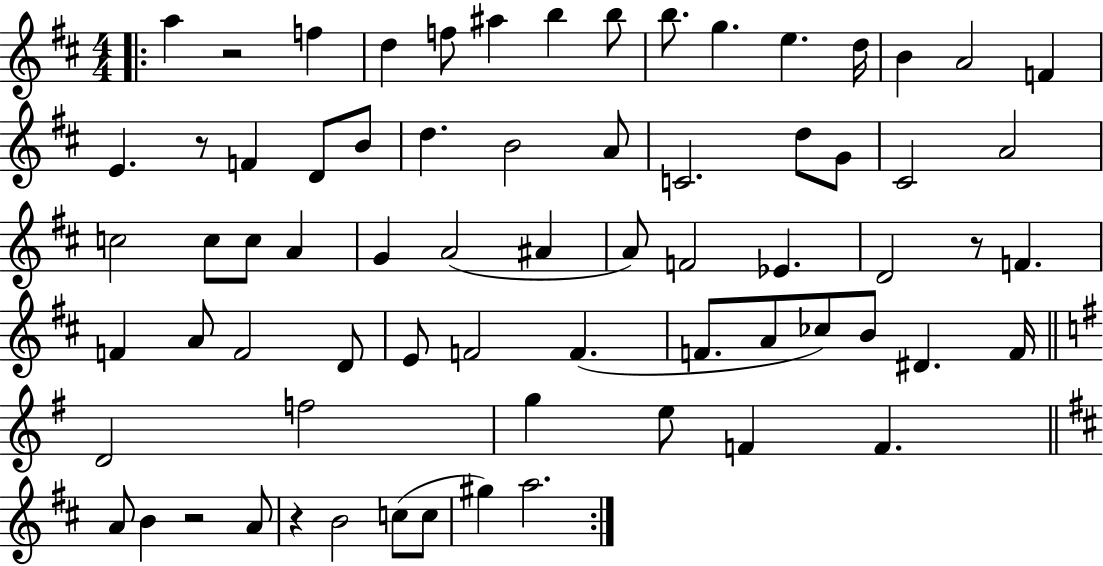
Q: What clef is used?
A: treble